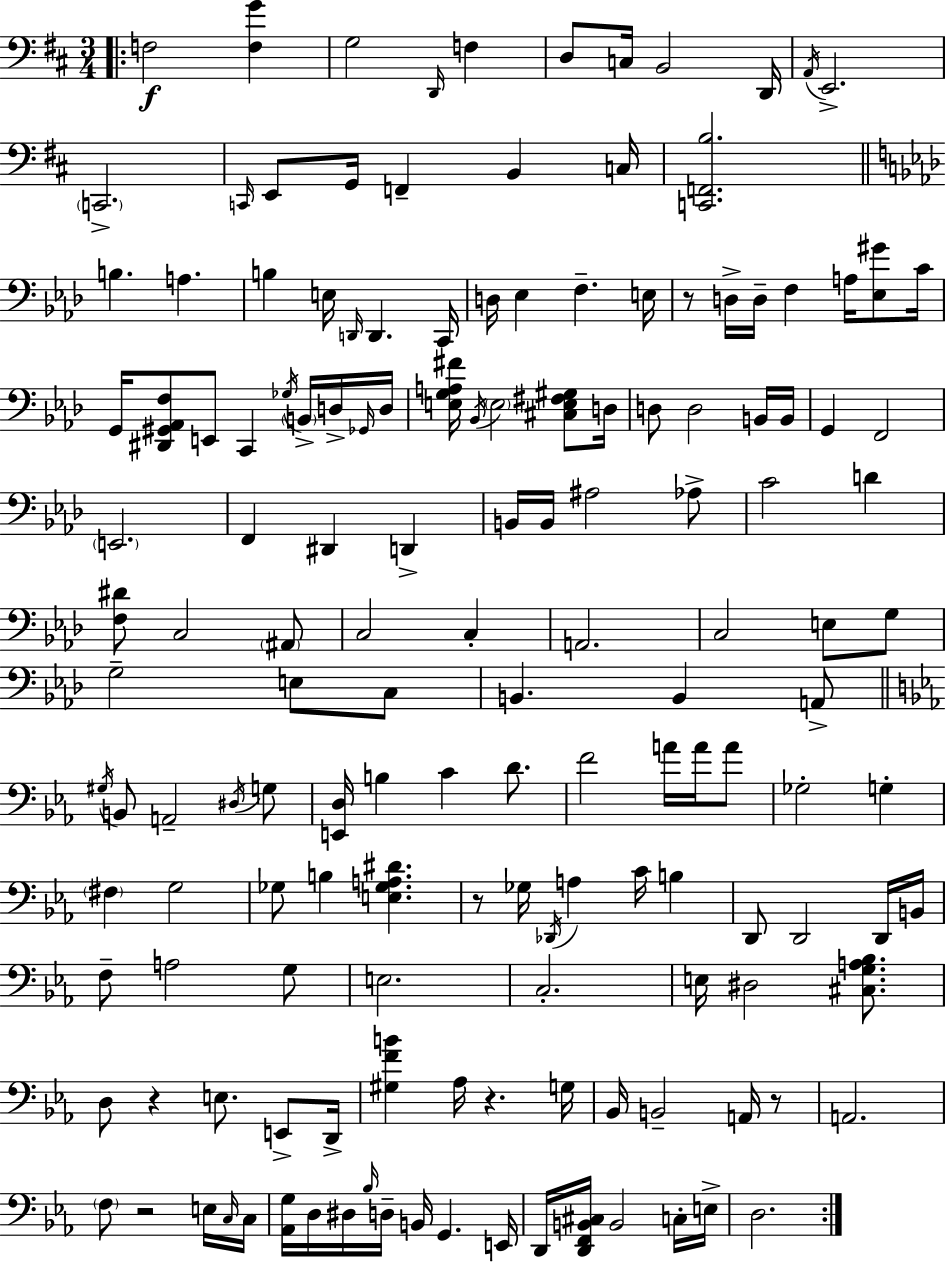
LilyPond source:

{
  \clef bass
  \numericTimeSignature
  \time 3/4
  \key d \major
  \repeat volta 2 { \bar ".|:" f2\f <f g'>4 | g2 \grace { d,16 } f4 | d8 c16 b,2 d,16 | \acciaccatura { a,16 } e,2.-> | \break \parenthesize c,2.-> | \grace { c,16 } e,8 g,16 f,4-- b,4 c16 | <c, f, b>2. | \bar "||" \break \key aes \major b4. a4. | b4 e16 \grace { d,16 } d,4. c,16 | d16 ees4 f4.-- e16 | r8 d16-> d16-- f4 a16 <ees gis'>8 c'16 | \break g,16 <dis, gis, aes, f>8 e,8 c,4 \acciaccatura { ges16 } \parenthesize b,16-> d16-> \grace { ges,16 } d16 | <e g a fis'>16 \acciaccatura { bes,16 } \parenthesize e2 <cis e fis gis>8 d16 | d8 d2 b,16 b,16 | g,4 f,2 | \break \parenthesize e,2. | f,4 dis,4 d,4-> | b,16 b,16 ais2 aes8-> | c'2 d'4 | \break <f dis'>8 c2 \parenthesize ais,8 | c2 c4-. | a,2. | c2 e8 g8 | \break g2-- e8 c8 | b,4. b,4 a,8-> | \bar "||" \break \key ees \major \acciaccatura { gis16 } b,8 a,2-- \acciaccatura { dis16 } g8 | <e, d>16 b4 c'4 d'8. | f'2 a'16 a'16 a'8 | ges2-. g4-. | \break \parenthesize fis4 g2 | ges8 b4 <e ges a dis'>4. | r8 ges16 \acciaccatura { des,16 } a4 c'16 b4 | d,8 d,2 d,16 b,16 | \break f8-- a2 g8 | e2. | c2.-. | e16 dis2 <cis g a bes>8. | \break d8 r4 e8. e,8-> d,16-> | <gis f' b'>4 aes16 r4. g16 | bes,16 b,2-- a,16 r8 | a,2. | \break \parenthesize f8 r2 e16 \grace { c16 } c16 | <aes, g>16 d16 dis16 \grace { bes16 } d16-- b,16 g,4. e,16 | d,16 <d, f, b, cis>16 b,2 c16-. e16-> | d2. | \break }
}